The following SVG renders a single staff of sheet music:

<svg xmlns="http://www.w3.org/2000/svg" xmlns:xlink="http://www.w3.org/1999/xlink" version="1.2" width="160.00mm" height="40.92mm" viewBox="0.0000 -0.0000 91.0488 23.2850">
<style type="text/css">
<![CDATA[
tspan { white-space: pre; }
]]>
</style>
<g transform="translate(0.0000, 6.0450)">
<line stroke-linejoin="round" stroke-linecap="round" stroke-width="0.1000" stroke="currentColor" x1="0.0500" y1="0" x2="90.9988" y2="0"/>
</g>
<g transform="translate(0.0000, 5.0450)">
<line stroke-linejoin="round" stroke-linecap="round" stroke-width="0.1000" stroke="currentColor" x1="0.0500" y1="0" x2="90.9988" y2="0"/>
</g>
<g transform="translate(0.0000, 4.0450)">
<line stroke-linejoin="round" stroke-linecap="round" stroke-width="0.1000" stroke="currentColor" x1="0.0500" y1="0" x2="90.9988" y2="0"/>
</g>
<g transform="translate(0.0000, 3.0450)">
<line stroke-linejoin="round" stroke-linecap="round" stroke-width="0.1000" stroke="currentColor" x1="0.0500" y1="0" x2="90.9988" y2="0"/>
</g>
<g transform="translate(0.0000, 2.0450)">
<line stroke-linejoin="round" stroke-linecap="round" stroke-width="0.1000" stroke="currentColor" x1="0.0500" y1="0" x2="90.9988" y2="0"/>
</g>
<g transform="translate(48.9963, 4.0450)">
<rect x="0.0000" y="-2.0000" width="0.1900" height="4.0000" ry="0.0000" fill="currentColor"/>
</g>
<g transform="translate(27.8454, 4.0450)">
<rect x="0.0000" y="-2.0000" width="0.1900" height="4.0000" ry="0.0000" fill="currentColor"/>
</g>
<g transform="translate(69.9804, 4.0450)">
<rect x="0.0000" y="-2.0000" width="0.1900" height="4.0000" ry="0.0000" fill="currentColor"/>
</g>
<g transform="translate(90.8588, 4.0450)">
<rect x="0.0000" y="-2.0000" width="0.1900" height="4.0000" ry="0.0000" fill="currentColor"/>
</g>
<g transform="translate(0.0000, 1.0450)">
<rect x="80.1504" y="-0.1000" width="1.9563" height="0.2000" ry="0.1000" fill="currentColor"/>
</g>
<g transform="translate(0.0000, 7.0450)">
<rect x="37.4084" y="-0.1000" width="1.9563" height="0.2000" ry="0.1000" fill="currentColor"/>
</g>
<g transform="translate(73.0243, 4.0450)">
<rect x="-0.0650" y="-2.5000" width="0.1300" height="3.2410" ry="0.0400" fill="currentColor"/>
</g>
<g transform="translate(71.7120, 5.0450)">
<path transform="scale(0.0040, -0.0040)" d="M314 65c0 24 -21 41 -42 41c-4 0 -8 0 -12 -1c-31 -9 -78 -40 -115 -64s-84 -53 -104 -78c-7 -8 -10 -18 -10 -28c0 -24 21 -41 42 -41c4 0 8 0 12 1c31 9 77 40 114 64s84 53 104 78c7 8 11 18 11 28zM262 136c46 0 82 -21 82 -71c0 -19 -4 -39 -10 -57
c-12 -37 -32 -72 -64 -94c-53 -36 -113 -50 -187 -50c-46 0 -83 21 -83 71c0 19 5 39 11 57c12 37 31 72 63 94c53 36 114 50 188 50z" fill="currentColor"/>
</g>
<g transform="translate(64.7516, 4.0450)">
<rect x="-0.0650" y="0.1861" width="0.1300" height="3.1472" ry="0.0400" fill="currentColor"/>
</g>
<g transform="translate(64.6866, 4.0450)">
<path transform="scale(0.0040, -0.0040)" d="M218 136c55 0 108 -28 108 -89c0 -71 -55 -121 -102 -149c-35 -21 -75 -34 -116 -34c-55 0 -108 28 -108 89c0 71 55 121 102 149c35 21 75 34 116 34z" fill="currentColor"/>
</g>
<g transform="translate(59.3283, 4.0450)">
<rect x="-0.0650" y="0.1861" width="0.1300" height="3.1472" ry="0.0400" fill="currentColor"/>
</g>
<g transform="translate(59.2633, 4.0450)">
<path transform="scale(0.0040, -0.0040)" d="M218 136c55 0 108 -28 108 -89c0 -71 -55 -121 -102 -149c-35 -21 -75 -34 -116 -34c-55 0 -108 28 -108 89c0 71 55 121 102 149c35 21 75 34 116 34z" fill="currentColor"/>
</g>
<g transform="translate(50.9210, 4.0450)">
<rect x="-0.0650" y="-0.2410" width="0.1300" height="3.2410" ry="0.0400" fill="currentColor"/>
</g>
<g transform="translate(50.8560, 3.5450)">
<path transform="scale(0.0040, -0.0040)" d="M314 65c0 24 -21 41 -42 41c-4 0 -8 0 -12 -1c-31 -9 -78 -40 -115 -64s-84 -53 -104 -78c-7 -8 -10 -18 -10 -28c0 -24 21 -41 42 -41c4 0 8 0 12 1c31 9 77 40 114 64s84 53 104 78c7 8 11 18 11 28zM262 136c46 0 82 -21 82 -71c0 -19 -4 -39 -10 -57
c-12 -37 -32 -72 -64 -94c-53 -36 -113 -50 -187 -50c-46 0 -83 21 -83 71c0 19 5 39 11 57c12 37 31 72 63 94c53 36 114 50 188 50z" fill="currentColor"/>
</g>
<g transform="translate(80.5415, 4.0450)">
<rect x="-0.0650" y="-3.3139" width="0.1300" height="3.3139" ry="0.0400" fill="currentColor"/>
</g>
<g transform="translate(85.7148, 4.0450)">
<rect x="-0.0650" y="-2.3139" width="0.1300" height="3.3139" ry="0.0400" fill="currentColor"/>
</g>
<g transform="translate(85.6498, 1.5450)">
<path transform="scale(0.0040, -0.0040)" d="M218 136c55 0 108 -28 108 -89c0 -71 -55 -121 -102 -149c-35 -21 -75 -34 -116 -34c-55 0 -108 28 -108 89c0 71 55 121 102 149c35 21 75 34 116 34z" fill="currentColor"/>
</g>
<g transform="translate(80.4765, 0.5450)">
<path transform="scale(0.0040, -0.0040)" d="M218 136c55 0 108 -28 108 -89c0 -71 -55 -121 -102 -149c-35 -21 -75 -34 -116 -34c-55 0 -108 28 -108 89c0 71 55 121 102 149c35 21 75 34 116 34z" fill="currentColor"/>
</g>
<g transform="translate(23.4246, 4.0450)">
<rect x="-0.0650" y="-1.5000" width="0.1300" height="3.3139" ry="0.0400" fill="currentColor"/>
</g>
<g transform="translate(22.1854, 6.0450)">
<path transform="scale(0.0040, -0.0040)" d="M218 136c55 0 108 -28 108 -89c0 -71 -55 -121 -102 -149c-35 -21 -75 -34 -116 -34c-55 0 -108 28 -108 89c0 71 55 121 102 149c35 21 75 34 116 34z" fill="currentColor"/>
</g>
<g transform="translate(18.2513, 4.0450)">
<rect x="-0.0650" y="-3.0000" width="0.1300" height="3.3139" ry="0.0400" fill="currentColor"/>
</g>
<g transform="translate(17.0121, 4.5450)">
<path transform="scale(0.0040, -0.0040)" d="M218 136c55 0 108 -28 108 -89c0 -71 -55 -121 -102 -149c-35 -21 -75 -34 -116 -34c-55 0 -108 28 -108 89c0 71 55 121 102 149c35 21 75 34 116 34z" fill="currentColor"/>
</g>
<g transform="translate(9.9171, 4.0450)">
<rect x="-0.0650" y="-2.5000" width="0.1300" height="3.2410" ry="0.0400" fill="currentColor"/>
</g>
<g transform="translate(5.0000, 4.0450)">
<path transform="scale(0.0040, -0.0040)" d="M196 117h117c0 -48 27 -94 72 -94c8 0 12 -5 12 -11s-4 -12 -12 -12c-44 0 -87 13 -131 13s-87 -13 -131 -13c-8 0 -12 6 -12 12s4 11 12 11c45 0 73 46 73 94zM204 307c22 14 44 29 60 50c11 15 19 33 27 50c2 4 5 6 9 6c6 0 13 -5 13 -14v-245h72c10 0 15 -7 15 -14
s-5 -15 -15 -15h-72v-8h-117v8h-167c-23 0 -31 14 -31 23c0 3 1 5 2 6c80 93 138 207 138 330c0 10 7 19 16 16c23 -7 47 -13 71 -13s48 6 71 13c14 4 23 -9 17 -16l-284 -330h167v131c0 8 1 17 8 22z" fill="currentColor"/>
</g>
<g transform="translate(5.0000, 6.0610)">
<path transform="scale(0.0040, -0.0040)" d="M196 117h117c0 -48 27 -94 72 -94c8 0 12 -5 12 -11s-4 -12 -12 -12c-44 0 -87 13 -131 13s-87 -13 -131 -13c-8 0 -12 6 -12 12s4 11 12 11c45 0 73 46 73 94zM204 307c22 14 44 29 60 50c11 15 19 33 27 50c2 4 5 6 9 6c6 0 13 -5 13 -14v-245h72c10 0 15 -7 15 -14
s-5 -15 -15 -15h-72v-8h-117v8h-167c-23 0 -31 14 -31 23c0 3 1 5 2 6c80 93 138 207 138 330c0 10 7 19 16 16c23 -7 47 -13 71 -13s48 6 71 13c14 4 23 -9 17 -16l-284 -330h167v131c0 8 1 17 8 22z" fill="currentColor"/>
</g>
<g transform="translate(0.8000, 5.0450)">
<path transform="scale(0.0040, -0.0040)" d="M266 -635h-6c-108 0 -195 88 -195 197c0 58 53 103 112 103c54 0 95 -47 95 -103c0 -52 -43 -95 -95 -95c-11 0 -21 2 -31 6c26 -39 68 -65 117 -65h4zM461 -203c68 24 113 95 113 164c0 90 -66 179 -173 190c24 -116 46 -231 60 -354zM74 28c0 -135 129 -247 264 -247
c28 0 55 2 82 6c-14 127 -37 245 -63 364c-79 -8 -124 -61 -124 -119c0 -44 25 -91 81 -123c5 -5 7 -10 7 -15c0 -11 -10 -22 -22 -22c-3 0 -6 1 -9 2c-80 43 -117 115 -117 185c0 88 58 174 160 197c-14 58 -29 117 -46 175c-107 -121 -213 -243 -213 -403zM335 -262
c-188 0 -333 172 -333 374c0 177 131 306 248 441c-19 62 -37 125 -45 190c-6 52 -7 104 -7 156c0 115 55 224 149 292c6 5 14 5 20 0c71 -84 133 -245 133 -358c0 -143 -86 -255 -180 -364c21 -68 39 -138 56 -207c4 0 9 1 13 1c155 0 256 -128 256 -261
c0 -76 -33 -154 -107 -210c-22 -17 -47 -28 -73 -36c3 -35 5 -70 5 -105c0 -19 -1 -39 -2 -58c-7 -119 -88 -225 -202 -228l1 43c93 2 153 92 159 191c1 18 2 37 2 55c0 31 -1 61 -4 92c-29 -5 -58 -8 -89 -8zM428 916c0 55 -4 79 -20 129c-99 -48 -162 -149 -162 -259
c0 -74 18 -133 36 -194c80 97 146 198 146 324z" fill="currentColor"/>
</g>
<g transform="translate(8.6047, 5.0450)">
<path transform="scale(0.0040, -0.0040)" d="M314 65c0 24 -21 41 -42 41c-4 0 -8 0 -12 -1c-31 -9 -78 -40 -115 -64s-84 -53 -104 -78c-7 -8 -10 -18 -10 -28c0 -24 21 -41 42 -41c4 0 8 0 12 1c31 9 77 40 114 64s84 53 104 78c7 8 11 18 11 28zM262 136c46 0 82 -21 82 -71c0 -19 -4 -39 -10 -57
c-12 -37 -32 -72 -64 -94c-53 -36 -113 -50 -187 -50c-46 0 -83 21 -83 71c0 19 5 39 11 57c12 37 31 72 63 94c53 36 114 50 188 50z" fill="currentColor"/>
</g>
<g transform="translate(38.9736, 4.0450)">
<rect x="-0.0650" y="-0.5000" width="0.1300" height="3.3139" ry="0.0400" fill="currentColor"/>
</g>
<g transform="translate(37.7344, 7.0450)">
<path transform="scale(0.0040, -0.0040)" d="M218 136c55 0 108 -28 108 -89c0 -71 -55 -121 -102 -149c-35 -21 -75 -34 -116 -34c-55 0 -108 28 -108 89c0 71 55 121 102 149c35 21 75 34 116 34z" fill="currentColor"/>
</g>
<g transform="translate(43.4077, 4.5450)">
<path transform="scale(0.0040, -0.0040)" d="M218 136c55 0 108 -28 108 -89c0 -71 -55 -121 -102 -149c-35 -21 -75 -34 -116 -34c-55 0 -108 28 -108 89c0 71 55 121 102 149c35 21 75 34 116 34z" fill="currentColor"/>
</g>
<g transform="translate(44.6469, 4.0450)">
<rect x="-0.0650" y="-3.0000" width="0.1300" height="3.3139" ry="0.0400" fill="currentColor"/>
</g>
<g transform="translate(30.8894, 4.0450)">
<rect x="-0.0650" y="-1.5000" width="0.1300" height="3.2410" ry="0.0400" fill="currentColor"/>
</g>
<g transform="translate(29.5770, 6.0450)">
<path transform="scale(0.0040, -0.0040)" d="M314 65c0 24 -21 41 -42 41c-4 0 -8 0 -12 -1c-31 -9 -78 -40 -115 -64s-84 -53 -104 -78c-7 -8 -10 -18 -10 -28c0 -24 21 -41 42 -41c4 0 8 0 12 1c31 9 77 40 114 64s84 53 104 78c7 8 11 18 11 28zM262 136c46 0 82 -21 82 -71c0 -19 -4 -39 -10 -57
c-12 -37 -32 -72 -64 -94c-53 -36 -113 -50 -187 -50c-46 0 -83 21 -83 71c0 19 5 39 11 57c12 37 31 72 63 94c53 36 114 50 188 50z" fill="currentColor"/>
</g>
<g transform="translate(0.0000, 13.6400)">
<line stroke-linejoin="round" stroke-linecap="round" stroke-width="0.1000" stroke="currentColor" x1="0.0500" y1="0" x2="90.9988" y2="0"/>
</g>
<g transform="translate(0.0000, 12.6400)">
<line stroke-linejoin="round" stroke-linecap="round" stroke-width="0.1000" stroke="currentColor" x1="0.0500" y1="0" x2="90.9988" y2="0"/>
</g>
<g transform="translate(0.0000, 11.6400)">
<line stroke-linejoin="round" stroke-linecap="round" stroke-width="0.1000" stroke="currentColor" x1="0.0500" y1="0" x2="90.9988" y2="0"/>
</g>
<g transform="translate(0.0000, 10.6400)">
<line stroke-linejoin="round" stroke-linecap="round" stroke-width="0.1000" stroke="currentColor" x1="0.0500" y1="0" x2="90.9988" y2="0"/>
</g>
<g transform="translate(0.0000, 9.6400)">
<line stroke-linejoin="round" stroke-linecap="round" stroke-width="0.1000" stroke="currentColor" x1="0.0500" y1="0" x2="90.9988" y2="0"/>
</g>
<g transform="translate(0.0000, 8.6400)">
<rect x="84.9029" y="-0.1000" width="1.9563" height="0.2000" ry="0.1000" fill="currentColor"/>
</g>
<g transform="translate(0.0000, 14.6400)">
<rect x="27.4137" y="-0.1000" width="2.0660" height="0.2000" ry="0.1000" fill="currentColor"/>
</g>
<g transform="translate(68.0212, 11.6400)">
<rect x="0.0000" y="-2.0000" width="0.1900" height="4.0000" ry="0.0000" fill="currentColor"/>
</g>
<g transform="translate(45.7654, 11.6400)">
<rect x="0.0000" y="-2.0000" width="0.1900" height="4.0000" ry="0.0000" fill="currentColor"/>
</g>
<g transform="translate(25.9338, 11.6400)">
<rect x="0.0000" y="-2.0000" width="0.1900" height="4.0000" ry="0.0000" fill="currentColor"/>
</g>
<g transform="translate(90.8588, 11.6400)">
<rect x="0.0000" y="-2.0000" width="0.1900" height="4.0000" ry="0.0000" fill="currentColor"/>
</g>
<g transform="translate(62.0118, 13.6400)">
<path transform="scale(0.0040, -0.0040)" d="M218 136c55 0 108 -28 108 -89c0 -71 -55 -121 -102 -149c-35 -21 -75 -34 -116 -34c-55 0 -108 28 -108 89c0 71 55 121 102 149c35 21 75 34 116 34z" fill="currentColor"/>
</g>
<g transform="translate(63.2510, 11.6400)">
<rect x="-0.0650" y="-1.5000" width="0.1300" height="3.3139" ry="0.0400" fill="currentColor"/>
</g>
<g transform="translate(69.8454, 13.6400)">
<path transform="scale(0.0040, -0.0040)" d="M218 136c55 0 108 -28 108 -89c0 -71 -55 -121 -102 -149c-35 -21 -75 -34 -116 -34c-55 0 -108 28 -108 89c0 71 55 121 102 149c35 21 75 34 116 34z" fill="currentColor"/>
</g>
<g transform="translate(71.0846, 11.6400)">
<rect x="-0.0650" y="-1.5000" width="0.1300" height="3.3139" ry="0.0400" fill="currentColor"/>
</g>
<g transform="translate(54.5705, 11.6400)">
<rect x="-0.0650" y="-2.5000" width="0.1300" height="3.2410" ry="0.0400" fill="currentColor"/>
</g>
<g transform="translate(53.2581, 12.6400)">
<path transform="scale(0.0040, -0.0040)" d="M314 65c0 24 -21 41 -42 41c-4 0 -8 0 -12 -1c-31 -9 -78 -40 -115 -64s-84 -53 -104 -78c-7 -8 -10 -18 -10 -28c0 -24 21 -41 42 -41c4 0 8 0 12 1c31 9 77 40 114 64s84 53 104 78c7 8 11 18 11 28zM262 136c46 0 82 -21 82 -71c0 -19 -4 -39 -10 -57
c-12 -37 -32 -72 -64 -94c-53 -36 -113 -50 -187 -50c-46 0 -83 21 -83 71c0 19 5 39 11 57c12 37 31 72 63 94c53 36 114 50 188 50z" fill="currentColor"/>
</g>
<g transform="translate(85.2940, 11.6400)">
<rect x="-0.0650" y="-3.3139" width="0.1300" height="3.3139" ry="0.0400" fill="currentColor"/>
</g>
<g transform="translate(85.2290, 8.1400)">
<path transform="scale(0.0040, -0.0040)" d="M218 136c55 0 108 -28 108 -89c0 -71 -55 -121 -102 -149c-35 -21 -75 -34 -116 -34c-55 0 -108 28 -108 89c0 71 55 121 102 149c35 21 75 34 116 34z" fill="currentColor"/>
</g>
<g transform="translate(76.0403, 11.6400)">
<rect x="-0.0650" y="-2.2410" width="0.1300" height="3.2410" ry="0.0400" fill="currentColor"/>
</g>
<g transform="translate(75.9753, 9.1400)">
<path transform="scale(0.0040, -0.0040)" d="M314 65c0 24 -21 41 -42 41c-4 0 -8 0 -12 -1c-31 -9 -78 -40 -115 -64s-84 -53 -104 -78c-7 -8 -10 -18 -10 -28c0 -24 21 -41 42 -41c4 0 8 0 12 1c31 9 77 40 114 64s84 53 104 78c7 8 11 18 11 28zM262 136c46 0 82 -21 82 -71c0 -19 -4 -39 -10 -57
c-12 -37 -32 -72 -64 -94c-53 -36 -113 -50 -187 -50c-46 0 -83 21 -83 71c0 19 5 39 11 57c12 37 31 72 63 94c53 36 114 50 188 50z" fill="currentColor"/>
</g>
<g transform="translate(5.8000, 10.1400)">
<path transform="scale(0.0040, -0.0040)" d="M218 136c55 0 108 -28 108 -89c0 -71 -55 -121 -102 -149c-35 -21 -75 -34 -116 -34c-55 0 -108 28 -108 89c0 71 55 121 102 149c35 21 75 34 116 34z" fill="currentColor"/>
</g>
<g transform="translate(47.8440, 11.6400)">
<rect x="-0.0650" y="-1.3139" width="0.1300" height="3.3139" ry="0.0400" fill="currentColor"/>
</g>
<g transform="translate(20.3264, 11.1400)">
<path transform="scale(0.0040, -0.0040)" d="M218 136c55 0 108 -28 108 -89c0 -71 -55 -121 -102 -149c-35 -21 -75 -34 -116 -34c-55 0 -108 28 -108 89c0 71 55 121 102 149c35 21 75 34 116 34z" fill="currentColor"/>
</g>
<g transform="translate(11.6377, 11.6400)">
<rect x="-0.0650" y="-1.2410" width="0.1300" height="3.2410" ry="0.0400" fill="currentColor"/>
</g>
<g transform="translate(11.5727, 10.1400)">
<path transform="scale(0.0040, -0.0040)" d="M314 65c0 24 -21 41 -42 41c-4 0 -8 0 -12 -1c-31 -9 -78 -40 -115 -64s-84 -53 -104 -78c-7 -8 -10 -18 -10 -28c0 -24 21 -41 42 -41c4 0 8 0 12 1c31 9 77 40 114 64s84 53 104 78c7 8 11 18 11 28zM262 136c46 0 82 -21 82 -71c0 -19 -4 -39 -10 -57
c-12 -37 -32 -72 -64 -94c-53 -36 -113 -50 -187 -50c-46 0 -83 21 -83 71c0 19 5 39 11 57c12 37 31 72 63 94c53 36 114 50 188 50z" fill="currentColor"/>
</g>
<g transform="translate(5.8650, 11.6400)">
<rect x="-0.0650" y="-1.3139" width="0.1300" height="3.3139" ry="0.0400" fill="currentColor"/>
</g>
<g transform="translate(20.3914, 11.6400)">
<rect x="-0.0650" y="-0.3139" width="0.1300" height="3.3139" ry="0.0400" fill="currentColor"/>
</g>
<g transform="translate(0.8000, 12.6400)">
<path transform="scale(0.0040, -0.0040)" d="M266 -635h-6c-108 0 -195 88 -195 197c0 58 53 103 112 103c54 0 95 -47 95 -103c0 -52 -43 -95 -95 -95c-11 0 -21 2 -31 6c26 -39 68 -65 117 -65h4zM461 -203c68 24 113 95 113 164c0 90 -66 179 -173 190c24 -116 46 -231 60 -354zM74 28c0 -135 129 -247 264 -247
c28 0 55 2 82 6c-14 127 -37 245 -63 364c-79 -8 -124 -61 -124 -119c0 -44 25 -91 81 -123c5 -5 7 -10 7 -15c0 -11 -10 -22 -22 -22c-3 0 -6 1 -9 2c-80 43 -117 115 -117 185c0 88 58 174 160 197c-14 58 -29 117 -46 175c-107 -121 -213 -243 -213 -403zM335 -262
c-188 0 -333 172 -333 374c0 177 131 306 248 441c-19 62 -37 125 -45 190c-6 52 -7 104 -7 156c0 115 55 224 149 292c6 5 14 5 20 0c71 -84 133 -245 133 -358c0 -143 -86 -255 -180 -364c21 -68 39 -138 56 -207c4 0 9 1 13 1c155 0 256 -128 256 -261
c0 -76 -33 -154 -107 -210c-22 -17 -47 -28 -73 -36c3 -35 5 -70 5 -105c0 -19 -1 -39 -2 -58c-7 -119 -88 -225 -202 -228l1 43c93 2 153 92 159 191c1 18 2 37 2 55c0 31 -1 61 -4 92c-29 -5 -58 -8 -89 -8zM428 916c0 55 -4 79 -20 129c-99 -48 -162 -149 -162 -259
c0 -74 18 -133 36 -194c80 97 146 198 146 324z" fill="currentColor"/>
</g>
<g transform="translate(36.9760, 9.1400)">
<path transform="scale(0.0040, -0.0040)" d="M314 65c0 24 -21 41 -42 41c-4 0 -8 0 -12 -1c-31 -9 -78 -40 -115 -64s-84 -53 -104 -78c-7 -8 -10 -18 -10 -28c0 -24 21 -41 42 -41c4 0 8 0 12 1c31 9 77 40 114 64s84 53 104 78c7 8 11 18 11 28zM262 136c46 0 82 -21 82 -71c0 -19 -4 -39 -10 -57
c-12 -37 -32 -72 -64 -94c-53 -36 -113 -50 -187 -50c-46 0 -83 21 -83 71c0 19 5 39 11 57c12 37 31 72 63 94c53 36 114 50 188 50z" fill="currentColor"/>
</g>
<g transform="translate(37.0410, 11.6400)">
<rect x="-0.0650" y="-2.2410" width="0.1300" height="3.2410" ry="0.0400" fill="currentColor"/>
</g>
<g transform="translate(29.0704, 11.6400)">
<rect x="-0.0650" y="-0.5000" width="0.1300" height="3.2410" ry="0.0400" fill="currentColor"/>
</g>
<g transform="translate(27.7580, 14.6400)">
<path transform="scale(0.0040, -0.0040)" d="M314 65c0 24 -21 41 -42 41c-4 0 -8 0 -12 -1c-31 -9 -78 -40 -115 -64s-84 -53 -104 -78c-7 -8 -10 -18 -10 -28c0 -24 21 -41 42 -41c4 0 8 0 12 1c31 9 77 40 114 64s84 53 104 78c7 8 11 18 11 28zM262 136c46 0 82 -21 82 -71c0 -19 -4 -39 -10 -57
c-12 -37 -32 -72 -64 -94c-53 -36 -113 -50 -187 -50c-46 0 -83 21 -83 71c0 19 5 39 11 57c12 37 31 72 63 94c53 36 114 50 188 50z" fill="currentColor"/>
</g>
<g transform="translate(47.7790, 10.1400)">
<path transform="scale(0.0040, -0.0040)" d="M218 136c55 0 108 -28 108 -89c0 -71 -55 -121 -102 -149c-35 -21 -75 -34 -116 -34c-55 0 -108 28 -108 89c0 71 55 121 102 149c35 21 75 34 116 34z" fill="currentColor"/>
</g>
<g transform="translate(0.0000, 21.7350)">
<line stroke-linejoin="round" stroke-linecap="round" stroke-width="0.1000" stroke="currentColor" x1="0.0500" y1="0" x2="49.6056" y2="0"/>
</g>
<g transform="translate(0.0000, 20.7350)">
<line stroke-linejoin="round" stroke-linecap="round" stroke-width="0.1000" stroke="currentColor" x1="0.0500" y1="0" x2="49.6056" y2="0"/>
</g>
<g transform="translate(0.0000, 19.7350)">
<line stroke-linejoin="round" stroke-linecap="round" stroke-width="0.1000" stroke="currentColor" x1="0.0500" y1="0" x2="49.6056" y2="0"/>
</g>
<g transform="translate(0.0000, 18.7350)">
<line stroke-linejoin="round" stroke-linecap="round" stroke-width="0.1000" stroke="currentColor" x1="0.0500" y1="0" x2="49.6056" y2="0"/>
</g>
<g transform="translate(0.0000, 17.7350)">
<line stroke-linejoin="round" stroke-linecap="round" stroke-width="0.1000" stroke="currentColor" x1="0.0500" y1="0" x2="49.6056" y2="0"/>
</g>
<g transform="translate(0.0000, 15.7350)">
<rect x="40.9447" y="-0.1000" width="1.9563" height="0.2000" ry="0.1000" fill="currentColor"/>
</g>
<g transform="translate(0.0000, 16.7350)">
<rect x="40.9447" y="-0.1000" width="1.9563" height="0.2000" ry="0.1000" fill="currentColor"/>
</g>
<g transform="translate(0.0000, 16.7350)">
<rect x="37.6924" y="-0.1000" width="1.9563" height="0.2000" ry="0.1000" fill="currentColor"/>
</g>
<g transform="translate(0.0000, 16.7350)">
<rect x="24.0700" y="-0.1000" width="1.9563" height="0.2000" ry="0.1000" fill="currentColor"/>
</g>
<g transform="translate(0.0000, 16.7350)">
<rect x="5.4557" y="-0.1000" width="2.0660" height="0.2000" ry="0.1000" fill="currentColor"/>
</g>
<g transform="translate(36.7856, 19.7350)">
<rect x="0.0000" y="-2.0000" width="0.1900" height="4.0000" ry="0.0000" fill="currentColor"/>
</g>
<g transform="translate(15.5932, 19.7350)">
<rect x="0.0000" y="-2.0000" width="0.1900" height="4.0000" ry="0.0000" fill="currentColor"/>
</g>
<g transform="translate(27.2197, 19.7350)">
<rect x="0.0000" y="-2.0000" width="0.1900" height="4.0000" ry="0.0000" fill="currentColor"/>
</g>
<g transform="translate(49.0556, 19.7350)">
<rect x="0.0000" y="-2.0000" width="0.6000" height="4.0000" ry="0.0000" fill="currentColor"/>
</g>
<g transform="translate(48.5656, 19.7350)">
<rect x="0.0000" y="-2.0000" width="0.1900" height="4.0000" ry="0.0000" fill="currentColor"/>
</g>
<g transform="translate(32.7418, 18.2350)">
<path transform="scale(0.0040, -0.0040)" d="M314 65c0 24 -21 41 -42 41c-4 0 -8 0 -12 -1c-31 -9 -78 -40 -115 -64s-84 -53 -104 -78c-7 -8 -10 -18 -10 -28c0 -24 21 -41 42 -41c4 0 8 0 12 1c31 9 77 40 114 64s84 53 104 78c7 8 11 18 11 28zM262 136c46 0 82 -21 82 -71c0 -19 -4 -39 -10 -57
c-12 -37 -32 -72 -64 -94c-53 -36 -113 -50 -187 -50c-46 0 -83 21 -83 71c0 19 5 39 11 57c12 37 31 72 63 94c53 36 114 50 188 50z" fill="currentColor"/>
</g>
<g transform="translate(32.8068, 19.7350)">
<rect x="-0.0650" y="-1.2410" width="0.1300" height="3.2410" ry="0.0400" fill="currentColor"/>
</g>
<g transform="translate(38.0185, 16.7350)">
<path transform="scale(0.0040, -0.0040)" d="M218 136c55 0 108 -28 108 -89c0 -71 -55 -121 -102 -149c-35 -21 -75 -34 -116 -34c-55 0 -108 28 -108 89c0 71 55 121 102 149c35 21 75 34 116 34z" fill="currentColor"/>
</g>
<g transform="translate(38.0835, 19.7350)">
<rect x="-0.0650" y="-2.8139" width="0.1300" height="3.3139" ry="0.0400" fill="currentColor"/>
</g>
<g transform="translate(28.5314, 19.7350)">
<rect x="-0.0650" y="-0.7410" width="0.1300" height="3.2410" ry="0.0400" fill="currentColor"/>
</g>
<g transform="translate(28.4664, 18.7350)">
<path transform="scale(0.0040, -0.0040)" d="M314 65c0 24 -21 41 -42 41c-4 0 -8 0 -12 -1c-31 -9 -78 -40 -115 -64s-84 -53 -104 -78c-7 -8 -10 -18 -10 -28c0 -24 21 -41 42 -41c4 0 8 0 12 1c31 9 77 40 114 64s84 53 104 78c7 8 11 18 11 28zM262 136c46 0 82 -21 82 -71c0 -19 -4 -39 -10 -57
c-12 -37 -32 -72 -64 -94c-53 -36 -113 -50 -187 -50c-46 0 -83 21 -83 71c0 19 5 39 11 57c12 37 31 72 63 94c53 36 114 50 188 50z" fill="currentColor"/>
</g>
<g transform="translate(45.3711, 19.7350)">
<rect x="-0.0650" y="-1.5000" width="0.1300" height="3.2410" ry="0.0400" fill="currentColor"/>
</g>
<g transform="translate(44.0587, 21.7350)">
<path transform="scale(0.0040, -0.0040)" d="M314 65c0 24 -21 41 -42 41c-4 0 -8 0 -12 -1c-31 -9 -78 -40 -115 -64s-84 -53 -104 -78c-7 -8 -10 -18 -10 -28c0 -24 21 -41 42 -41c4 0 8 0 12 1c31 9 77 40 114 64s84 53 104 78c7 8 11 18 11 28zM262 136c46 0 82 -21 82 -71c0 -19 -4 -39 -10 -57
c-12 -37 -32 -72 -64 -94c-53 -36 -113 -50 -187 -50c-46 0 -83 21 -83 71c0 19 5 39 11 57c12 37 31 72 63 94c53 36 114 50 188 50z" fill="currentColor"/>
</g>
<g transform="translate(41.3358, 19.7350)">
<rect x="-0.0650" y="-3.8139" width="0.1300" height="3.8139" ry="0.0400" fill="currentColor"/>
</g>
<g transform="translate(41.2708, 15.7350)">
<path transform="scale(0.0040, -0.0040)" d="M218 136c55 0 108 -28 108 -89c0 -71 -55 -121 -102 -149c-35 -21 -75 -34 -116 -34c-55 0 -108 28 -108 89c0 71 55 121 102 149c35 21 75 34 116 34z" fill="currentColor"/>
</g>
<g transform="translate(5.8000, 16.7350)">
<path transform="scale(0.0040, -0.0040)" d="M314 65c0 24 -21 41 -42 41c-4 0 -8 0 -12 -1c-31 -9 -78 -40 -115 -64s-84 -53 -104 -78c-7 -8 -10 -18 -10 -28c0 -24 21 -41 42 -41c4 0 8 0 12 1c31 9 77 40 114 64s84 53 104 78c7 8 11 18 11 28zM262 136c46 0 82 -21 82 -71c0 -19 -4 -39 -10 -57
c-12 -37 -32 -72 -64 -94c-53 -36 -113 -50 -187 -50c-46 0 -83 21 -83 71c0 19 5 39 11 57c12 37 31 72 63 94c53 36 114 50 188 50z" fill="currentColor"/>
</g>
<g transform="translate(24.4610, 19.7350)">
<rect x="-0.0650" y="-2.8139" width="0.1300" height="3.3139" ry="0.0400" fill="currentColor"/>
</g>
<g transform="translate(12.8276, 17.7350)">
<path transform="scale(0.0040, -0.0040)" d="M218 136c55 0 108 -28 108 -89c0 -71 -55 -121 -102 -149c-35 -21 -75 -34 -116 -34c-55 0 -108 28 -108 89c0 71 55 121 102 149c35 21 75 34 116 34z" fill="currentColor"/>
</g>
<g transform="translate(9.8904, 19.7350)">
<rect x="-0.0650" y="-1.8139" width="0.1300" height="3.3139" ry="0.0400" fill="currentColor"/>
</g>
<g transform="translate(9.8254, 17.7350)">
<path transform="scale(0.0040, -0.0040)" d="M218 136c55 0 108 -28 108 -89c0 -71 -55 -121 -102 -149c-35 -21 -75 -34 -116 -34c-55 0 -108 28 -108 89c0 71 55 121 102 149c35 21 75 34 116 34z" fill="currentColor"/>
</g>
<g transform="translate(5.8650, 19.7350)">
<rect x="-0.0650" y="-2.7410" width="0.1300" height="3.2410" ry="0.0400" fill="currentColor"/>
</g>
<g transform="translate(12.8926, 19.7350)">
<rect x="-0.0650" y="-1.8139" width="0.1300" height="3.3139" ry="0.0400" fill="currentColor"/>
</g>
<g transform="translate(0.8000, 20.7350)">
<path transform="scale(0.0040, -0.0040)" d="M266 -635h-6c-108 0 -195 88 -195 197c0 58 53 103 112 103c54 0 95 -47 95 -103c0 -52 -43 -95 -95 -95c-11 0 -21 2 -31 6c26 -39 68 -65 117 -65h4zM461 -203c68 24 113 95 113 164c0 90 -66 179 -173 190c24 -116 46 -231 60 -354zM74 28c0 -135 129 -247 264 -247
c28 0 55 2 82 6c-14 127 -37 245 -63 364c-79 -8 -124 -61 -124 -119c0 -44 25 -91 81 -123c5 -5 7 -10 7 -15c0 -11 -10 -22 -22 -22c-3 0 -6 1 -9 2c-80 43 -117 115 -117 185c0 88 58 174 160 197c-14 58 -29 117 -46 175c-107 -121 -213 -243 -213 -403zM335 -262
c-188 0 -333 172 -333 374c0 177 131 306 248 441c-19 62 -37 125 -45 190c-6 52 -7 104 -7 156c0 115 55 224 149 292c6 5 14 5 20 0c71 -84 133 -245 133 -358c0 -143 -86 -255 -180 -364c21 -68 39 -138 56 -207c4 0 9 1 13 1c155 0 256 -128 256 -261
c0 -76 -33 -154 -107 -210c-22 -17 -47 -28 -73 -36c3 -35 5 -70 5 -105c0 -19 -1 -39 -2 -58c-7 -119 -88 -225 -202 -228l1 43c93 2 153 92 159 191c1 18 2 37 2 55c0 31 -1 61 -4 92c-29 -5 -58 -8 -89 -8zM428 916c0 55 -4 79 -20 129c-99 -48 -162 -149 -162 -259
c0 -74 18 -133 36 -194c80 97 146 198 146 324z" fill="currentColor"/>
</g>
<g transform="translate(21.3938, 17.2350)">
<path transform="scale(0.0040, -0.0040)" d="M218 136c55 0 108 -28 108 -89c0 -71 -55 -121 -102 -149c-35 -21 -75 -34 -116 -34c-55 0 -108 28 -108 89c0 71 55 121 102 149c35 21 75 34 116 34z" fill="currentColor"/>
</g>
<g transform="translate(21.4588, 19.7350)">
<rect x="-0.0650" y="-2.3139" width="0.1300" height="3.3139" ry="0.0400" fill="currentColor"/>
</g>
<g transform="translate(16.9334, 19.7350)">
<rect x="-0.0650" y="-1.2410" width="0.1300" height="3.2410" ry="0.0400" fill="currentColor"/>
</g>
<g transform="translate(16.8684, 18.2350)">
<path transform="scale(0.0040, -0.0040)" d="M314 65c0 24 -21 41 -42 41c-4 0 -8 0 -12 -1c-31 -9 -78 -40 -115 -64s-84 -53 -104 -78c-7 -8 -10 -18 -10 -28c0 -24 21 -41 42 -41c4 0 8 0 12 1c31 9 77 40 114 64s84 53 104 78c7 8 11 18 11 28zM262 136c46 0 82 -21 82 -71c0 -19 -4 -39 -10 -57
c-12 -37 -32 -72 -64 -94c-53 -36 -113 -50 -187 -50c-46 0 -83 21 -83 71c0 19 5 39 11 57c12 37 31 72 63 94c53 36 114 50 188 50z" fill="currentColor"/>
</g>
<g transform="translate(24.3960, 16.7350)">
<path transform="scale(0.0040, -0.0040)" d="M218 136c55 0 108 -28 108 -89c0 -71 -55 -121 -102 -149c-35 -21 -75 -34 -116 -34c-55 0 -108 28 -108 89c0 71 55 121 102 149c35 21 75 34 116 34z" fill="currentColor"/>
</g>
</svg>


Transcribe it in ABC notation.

X:1
T:
M:4/4
L:1/8
K:C
G4 A2 E2 | E4 C2 A2 | c4 B2 B2 | G4 b2 g2 |
e2 e4 c2 | C4 g4 | e2 G4 E2 | E2 g4 b2 |
a4 f2 f2 | e4 g2 a2 | d4 e4 | a2 c'2 E4 |]